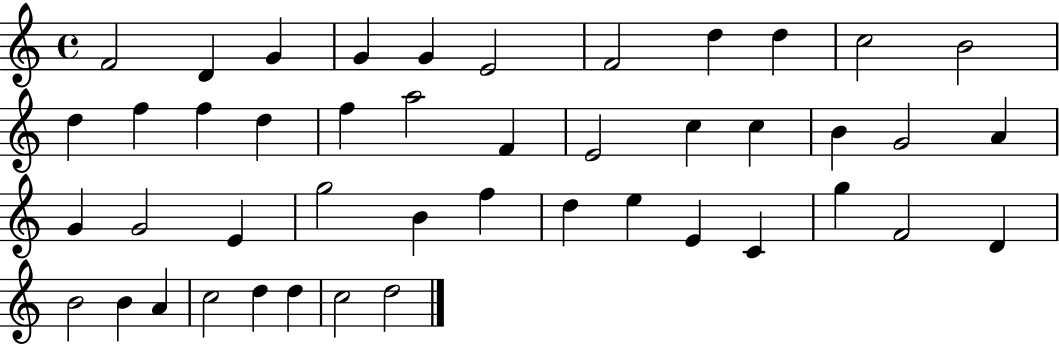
{
  \clef treble
  \time 4/4
  \defaultTimeSignature
  \key c \major
  f'2 d'4 g'4 | g'4 g'4 e'2 | f'2 d''4 d''4 | c''2 b'2 | \break d''4 f''4 f''4 d''4 | f''4 a''2 f'4 | e'2 c''4 c''4 | b'4 g'2 a'4 | \break g'4 g'2 e'4 | g''2 b'4 f''4 | d''4 e''4 e'4 c'4 | g''4 f'2 d'4 | \break b'2 b'4 a'4 | c''2 d''4 d''4 | c''2 d''2 | \bar "|."
}